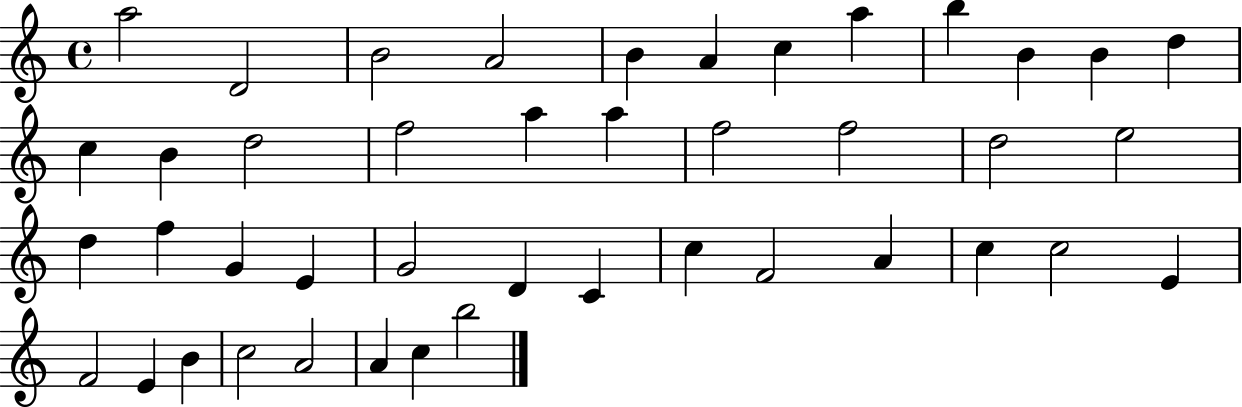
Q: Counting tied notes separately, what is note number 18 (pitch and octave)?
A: A5